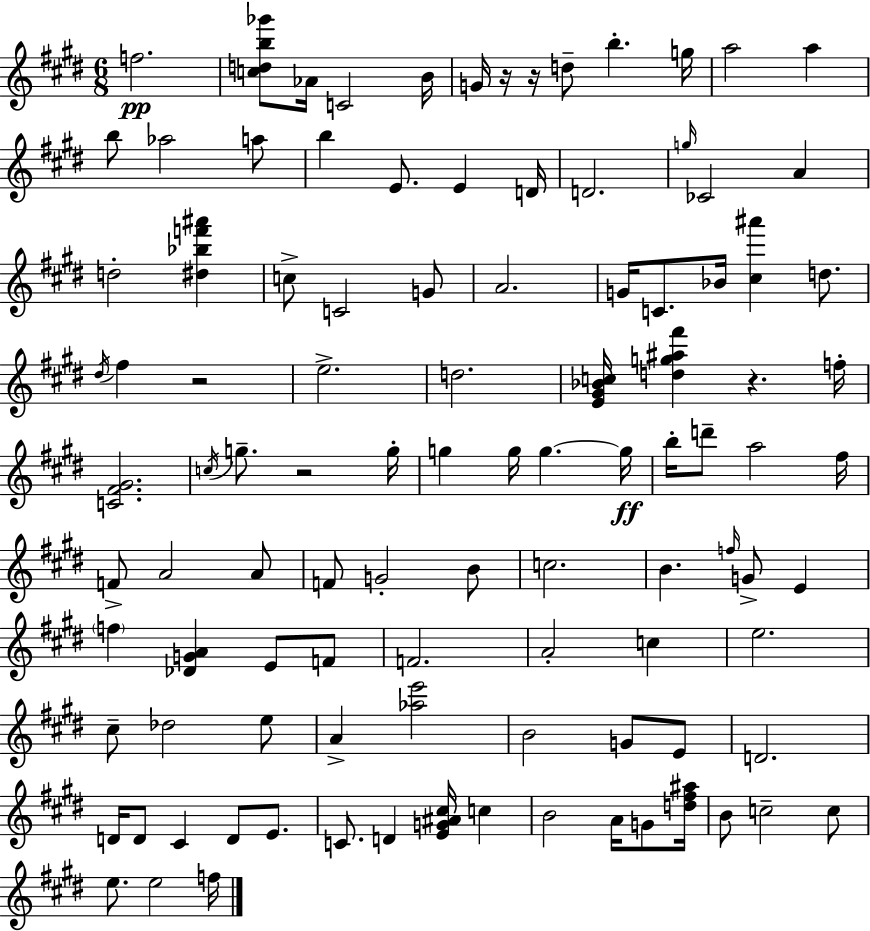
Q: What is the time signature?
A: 6/8